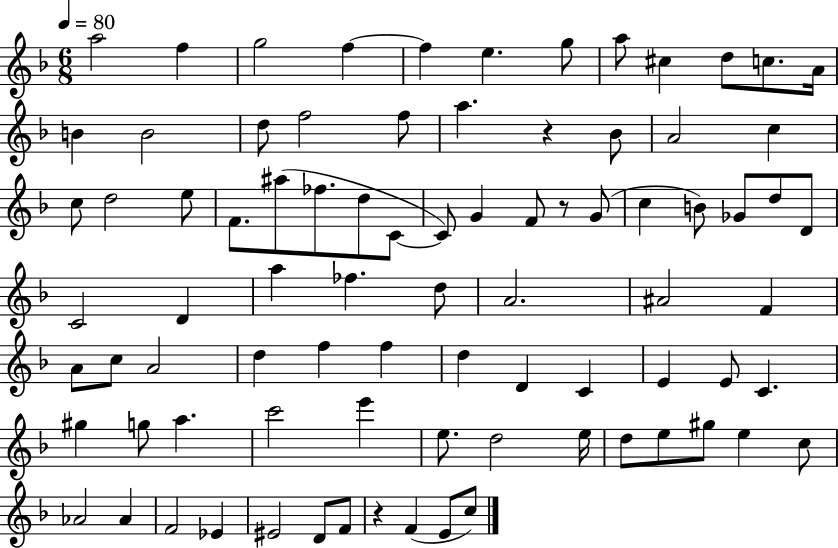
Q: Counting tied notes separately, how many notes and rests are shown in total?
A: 84